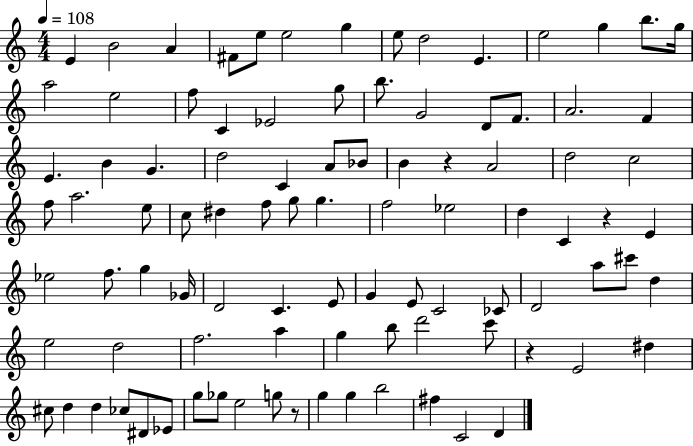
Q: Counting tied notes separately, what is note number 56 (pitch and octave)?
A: C4